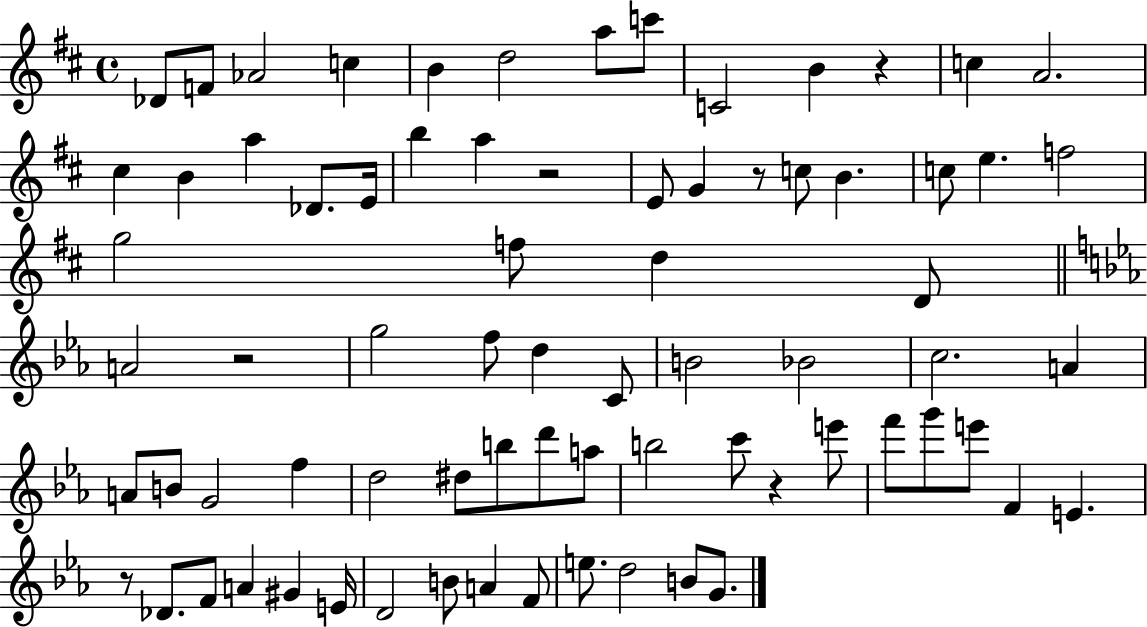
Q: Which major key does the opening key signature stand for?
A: D major